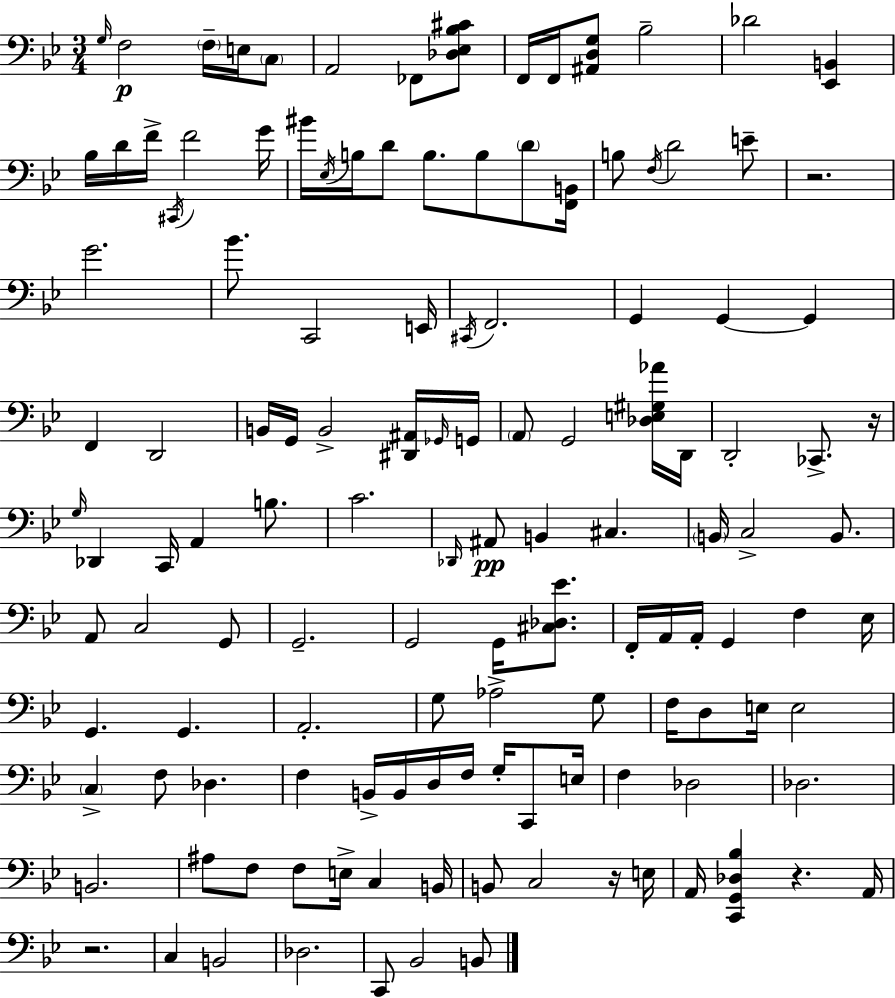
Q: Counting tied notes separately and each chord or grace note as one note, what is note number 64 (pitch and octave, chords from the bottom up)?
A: B2